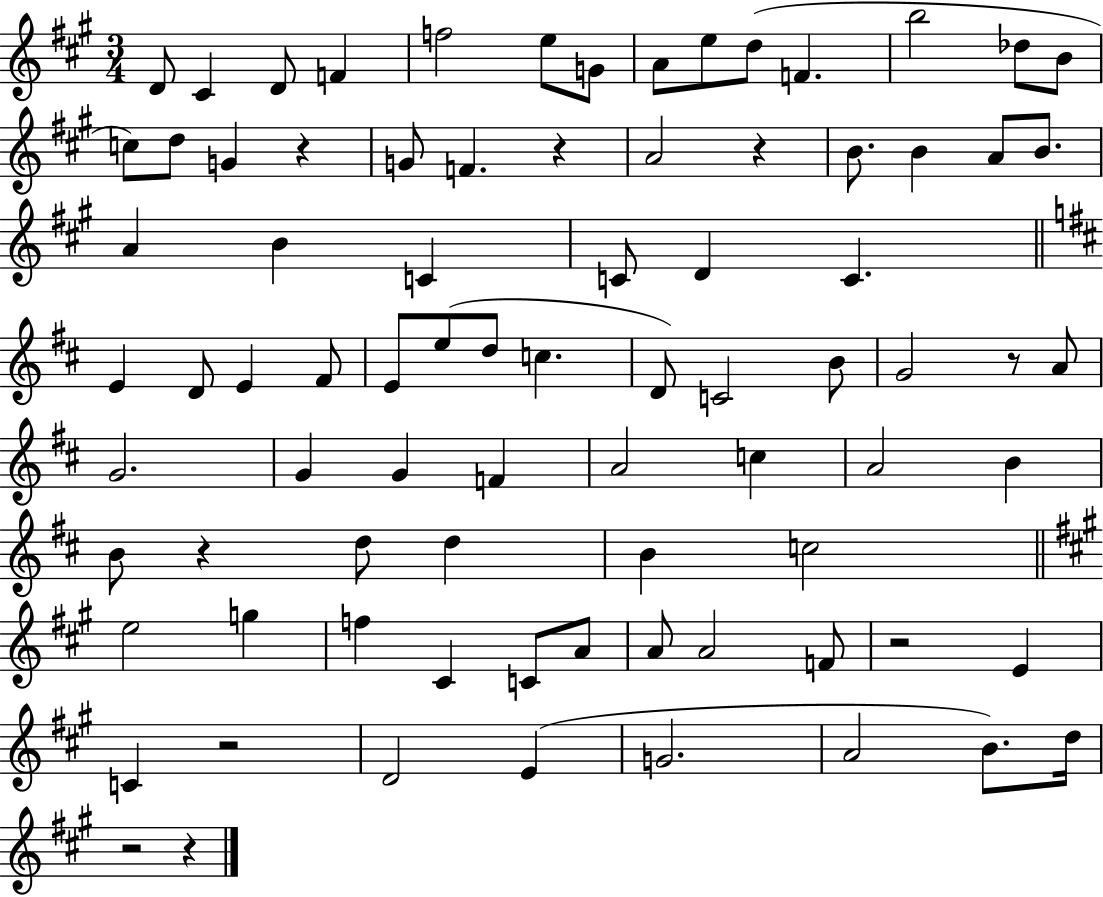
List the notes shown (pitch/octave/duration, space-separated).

D4/e C#4/q D4/e F4/q F5/h E5/e G4/e A4/e E5/e D5/e F4/q. B5/h Db5/e B4/e C5/e D5/e G4/q R/q G4/e F4/q. R/q A4/h R/q B4/e. B4/q A4/e B4/e. A4/q B4/q C4/q C4/e D4/q C4/q. E4/q D4/e E4/q F#4/e E4/e E5/e D5/e C5/q. D4/e C4/h B4/e G4/h R/e A4/e G4/h. G4/q G4/q F4/q A4/h C5/q A4/h B4/q B4/e R/q D5/e D5/q B4/q C5/h E5/h G5/q F5/q C#4/q C4/e A4/e A4/e A4/h F4/e R/h E4/q C4/q R/h D4/h E4/q G4/h. A4/h B4/e. D5/s R/h R/q